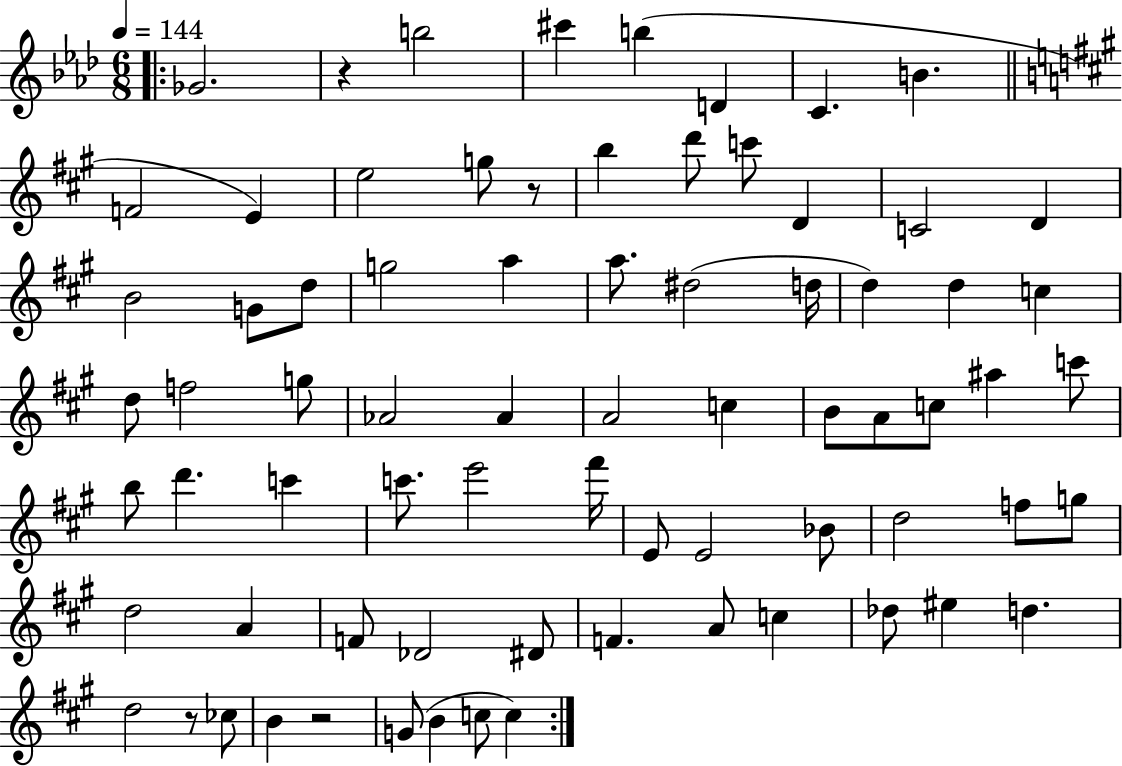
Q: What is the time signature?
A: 6/8